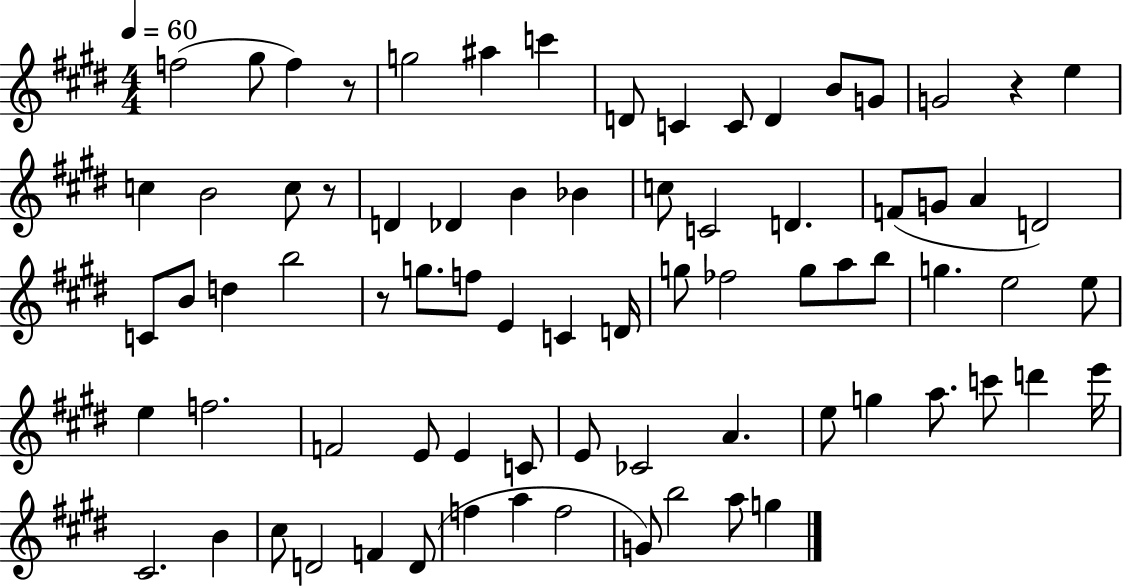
X:1
T:
M:4/4
L:1/8
Q:1/4=60
K:E
(=f4 g =f2) z | =g4 ^a2 =c'2 | =D =C2 =C =D2 B =G | =G4 z2 e2 |
=c2 B4 =c z | =D2 _D2 B2 _B2 | =c =C4 =D3 | (=F =G A2 =D4) |
=C B =d2 b4 | z =g3/2 =f E2 =C2 =D/2 | =g _f4 =g a b | =g3 e4 e |
e2 =f6 | =F4 E E2 =C | E _C4 A3 | e =g2 a3/2 =c' =d'2 e'/2 |
C6 B2 | c =D4 =F2 (=D | =f2 a2 =f4 | =G) b4 a =g2 |]